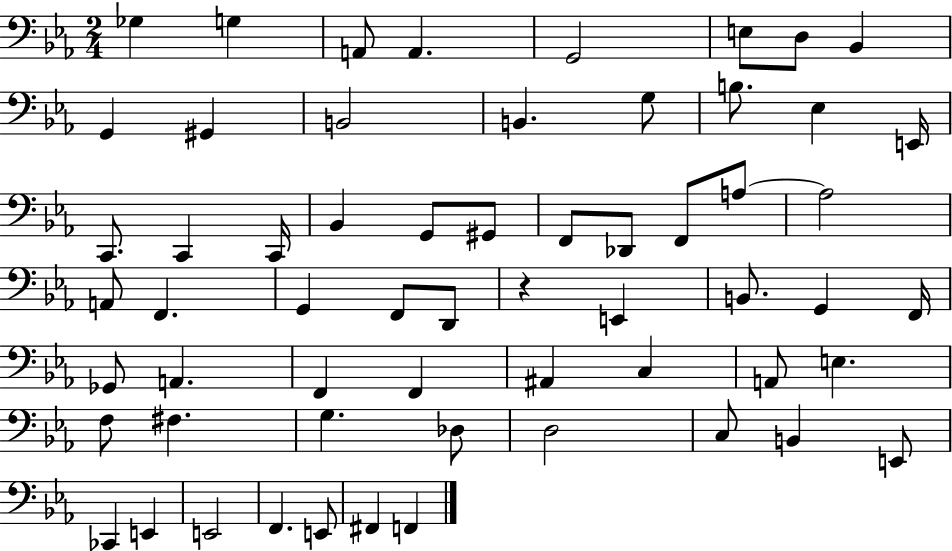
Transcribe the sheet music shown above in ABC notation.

X:1
T:
M:2/4
L:1/8
K:Eb clef=bass
_G,2 =G,2 | =A,, =A,,3 | G,,4 | =E, D, B,,2 |
G,,2 ^G,,2 | =B,,4 | =B,,3 G, | =B,3/2 E,2 =E,,/2 |
C,,3/2 C,,2 C,,/2 | B,,2 G,, ^G,, | F,, _D,, F,, =A,- | =A,4 |
=A,, F,,3 | G,,2 F,, D,, | z2 =E,,2 | =B,,3/2 G,,2 F,,/2 |
_G,, =A,,3 | F,,2 F,,2 | ^A,,2 C,2 | =A,, =E,3 |
F, ^F,3 | G,3 _D, | D,4 | C, =B,,2 =E,, |
_C,,2 =E,,2 | =E,,4 | F,,3 =E,, | ^F,,2 =F,,2 |]